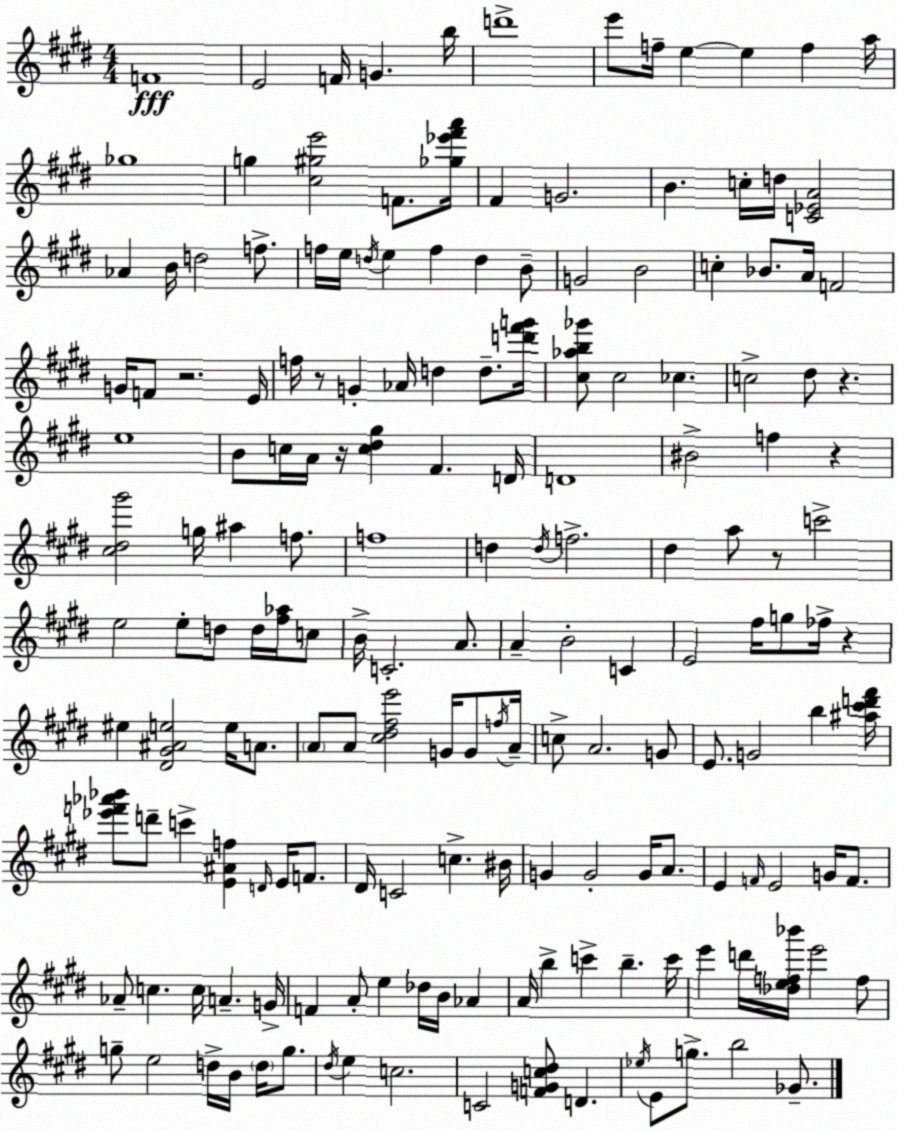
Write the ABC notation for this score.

X:1
T:
M:4/4
L:1/8
K:E
!fff!=F8 | E4 =F/2 =G3 b/2 | !accent!=d'8 | e' !tenuto!=f/2 e2- e2 =f2 a/2 |
_g8 | =g2 [c^ge']4 =F3/2 [_g_e'^f'a']/2 | F2 =G6 | B3 .=c/2 =d/2 [=C_EA]4 |
_A2 B/2 =d4 !accent!=f3/2 | =f/2 e/2 {/=d/2} e2 =f2 =d2 !tenuto!B | =G4 B4 | .=c2 _B3/2 A/2 =F4 |
=G/2 =F z6 E/2 | =f/2 z .=G2 _A/2 =d2 !tenuto!=d3/2 [=d'^f'=g']/2 | [c_ab_g'] c4 _c3 | !accent!=c4 d z3 |
e8 | B =c/2 A/2 z/2 [=cdg]2 F3 =D/2 | =D8 | !accent!^B4 =f2 z2 |
[cdg']4 =g/2 ^a2 =f3/2 | =f8 | =d2 {/=d/2} !accent!=f6 | d2 a z !accent!=c'4 |
e4 .e =d =d/2 [f_a]/2 =c | !accent!B/2 .=C6 A3/2 | !tenuto!A2 .B4 =C2 | E4 f/2 =g !accent!_f/2 z2 |
^e2 [DG^A=e]4 =e/2 =A3/2 | A A [cdfe']4 =G/2 =G {/=f/2} !tenuto!A/2 | !accent!=c A6 =G | E3/2 =G4 b2 [^ac'=d'f']/2 |
[_e'=f'_a'_b'] !tenuto!=d' !accent!=c'2 [=E^A=f]2 {=D/2} =E/2 =F3/2 | D/2 =C4 !accent!=c3 ^B/2 | =G2 .=G4 =G/2 A3/2 | E2 {=F/2} E4 =G/2 =F3/2 |
!tenuto!_A =c3 =c/2 !tenuto!=A3 !accent!=G/2 | =F2 .A e2 _d/2 B/2 _A2 | A/2 !accent!b2 !accent!=c'2 !tenuto!b3 =c'/2 | e'2 =d'/2 [_de=f_b']/2 e'4 =f |
!tenuto!=g e4 !accent!=d/2 B/2 =d/2 =g3/2 | {/d/2} e2 =c6 | =C4 [=F=G=cd] =D3 | {/_e/2} =E !accent!=g3/2 b4 !tenuto!_G3/2 |]